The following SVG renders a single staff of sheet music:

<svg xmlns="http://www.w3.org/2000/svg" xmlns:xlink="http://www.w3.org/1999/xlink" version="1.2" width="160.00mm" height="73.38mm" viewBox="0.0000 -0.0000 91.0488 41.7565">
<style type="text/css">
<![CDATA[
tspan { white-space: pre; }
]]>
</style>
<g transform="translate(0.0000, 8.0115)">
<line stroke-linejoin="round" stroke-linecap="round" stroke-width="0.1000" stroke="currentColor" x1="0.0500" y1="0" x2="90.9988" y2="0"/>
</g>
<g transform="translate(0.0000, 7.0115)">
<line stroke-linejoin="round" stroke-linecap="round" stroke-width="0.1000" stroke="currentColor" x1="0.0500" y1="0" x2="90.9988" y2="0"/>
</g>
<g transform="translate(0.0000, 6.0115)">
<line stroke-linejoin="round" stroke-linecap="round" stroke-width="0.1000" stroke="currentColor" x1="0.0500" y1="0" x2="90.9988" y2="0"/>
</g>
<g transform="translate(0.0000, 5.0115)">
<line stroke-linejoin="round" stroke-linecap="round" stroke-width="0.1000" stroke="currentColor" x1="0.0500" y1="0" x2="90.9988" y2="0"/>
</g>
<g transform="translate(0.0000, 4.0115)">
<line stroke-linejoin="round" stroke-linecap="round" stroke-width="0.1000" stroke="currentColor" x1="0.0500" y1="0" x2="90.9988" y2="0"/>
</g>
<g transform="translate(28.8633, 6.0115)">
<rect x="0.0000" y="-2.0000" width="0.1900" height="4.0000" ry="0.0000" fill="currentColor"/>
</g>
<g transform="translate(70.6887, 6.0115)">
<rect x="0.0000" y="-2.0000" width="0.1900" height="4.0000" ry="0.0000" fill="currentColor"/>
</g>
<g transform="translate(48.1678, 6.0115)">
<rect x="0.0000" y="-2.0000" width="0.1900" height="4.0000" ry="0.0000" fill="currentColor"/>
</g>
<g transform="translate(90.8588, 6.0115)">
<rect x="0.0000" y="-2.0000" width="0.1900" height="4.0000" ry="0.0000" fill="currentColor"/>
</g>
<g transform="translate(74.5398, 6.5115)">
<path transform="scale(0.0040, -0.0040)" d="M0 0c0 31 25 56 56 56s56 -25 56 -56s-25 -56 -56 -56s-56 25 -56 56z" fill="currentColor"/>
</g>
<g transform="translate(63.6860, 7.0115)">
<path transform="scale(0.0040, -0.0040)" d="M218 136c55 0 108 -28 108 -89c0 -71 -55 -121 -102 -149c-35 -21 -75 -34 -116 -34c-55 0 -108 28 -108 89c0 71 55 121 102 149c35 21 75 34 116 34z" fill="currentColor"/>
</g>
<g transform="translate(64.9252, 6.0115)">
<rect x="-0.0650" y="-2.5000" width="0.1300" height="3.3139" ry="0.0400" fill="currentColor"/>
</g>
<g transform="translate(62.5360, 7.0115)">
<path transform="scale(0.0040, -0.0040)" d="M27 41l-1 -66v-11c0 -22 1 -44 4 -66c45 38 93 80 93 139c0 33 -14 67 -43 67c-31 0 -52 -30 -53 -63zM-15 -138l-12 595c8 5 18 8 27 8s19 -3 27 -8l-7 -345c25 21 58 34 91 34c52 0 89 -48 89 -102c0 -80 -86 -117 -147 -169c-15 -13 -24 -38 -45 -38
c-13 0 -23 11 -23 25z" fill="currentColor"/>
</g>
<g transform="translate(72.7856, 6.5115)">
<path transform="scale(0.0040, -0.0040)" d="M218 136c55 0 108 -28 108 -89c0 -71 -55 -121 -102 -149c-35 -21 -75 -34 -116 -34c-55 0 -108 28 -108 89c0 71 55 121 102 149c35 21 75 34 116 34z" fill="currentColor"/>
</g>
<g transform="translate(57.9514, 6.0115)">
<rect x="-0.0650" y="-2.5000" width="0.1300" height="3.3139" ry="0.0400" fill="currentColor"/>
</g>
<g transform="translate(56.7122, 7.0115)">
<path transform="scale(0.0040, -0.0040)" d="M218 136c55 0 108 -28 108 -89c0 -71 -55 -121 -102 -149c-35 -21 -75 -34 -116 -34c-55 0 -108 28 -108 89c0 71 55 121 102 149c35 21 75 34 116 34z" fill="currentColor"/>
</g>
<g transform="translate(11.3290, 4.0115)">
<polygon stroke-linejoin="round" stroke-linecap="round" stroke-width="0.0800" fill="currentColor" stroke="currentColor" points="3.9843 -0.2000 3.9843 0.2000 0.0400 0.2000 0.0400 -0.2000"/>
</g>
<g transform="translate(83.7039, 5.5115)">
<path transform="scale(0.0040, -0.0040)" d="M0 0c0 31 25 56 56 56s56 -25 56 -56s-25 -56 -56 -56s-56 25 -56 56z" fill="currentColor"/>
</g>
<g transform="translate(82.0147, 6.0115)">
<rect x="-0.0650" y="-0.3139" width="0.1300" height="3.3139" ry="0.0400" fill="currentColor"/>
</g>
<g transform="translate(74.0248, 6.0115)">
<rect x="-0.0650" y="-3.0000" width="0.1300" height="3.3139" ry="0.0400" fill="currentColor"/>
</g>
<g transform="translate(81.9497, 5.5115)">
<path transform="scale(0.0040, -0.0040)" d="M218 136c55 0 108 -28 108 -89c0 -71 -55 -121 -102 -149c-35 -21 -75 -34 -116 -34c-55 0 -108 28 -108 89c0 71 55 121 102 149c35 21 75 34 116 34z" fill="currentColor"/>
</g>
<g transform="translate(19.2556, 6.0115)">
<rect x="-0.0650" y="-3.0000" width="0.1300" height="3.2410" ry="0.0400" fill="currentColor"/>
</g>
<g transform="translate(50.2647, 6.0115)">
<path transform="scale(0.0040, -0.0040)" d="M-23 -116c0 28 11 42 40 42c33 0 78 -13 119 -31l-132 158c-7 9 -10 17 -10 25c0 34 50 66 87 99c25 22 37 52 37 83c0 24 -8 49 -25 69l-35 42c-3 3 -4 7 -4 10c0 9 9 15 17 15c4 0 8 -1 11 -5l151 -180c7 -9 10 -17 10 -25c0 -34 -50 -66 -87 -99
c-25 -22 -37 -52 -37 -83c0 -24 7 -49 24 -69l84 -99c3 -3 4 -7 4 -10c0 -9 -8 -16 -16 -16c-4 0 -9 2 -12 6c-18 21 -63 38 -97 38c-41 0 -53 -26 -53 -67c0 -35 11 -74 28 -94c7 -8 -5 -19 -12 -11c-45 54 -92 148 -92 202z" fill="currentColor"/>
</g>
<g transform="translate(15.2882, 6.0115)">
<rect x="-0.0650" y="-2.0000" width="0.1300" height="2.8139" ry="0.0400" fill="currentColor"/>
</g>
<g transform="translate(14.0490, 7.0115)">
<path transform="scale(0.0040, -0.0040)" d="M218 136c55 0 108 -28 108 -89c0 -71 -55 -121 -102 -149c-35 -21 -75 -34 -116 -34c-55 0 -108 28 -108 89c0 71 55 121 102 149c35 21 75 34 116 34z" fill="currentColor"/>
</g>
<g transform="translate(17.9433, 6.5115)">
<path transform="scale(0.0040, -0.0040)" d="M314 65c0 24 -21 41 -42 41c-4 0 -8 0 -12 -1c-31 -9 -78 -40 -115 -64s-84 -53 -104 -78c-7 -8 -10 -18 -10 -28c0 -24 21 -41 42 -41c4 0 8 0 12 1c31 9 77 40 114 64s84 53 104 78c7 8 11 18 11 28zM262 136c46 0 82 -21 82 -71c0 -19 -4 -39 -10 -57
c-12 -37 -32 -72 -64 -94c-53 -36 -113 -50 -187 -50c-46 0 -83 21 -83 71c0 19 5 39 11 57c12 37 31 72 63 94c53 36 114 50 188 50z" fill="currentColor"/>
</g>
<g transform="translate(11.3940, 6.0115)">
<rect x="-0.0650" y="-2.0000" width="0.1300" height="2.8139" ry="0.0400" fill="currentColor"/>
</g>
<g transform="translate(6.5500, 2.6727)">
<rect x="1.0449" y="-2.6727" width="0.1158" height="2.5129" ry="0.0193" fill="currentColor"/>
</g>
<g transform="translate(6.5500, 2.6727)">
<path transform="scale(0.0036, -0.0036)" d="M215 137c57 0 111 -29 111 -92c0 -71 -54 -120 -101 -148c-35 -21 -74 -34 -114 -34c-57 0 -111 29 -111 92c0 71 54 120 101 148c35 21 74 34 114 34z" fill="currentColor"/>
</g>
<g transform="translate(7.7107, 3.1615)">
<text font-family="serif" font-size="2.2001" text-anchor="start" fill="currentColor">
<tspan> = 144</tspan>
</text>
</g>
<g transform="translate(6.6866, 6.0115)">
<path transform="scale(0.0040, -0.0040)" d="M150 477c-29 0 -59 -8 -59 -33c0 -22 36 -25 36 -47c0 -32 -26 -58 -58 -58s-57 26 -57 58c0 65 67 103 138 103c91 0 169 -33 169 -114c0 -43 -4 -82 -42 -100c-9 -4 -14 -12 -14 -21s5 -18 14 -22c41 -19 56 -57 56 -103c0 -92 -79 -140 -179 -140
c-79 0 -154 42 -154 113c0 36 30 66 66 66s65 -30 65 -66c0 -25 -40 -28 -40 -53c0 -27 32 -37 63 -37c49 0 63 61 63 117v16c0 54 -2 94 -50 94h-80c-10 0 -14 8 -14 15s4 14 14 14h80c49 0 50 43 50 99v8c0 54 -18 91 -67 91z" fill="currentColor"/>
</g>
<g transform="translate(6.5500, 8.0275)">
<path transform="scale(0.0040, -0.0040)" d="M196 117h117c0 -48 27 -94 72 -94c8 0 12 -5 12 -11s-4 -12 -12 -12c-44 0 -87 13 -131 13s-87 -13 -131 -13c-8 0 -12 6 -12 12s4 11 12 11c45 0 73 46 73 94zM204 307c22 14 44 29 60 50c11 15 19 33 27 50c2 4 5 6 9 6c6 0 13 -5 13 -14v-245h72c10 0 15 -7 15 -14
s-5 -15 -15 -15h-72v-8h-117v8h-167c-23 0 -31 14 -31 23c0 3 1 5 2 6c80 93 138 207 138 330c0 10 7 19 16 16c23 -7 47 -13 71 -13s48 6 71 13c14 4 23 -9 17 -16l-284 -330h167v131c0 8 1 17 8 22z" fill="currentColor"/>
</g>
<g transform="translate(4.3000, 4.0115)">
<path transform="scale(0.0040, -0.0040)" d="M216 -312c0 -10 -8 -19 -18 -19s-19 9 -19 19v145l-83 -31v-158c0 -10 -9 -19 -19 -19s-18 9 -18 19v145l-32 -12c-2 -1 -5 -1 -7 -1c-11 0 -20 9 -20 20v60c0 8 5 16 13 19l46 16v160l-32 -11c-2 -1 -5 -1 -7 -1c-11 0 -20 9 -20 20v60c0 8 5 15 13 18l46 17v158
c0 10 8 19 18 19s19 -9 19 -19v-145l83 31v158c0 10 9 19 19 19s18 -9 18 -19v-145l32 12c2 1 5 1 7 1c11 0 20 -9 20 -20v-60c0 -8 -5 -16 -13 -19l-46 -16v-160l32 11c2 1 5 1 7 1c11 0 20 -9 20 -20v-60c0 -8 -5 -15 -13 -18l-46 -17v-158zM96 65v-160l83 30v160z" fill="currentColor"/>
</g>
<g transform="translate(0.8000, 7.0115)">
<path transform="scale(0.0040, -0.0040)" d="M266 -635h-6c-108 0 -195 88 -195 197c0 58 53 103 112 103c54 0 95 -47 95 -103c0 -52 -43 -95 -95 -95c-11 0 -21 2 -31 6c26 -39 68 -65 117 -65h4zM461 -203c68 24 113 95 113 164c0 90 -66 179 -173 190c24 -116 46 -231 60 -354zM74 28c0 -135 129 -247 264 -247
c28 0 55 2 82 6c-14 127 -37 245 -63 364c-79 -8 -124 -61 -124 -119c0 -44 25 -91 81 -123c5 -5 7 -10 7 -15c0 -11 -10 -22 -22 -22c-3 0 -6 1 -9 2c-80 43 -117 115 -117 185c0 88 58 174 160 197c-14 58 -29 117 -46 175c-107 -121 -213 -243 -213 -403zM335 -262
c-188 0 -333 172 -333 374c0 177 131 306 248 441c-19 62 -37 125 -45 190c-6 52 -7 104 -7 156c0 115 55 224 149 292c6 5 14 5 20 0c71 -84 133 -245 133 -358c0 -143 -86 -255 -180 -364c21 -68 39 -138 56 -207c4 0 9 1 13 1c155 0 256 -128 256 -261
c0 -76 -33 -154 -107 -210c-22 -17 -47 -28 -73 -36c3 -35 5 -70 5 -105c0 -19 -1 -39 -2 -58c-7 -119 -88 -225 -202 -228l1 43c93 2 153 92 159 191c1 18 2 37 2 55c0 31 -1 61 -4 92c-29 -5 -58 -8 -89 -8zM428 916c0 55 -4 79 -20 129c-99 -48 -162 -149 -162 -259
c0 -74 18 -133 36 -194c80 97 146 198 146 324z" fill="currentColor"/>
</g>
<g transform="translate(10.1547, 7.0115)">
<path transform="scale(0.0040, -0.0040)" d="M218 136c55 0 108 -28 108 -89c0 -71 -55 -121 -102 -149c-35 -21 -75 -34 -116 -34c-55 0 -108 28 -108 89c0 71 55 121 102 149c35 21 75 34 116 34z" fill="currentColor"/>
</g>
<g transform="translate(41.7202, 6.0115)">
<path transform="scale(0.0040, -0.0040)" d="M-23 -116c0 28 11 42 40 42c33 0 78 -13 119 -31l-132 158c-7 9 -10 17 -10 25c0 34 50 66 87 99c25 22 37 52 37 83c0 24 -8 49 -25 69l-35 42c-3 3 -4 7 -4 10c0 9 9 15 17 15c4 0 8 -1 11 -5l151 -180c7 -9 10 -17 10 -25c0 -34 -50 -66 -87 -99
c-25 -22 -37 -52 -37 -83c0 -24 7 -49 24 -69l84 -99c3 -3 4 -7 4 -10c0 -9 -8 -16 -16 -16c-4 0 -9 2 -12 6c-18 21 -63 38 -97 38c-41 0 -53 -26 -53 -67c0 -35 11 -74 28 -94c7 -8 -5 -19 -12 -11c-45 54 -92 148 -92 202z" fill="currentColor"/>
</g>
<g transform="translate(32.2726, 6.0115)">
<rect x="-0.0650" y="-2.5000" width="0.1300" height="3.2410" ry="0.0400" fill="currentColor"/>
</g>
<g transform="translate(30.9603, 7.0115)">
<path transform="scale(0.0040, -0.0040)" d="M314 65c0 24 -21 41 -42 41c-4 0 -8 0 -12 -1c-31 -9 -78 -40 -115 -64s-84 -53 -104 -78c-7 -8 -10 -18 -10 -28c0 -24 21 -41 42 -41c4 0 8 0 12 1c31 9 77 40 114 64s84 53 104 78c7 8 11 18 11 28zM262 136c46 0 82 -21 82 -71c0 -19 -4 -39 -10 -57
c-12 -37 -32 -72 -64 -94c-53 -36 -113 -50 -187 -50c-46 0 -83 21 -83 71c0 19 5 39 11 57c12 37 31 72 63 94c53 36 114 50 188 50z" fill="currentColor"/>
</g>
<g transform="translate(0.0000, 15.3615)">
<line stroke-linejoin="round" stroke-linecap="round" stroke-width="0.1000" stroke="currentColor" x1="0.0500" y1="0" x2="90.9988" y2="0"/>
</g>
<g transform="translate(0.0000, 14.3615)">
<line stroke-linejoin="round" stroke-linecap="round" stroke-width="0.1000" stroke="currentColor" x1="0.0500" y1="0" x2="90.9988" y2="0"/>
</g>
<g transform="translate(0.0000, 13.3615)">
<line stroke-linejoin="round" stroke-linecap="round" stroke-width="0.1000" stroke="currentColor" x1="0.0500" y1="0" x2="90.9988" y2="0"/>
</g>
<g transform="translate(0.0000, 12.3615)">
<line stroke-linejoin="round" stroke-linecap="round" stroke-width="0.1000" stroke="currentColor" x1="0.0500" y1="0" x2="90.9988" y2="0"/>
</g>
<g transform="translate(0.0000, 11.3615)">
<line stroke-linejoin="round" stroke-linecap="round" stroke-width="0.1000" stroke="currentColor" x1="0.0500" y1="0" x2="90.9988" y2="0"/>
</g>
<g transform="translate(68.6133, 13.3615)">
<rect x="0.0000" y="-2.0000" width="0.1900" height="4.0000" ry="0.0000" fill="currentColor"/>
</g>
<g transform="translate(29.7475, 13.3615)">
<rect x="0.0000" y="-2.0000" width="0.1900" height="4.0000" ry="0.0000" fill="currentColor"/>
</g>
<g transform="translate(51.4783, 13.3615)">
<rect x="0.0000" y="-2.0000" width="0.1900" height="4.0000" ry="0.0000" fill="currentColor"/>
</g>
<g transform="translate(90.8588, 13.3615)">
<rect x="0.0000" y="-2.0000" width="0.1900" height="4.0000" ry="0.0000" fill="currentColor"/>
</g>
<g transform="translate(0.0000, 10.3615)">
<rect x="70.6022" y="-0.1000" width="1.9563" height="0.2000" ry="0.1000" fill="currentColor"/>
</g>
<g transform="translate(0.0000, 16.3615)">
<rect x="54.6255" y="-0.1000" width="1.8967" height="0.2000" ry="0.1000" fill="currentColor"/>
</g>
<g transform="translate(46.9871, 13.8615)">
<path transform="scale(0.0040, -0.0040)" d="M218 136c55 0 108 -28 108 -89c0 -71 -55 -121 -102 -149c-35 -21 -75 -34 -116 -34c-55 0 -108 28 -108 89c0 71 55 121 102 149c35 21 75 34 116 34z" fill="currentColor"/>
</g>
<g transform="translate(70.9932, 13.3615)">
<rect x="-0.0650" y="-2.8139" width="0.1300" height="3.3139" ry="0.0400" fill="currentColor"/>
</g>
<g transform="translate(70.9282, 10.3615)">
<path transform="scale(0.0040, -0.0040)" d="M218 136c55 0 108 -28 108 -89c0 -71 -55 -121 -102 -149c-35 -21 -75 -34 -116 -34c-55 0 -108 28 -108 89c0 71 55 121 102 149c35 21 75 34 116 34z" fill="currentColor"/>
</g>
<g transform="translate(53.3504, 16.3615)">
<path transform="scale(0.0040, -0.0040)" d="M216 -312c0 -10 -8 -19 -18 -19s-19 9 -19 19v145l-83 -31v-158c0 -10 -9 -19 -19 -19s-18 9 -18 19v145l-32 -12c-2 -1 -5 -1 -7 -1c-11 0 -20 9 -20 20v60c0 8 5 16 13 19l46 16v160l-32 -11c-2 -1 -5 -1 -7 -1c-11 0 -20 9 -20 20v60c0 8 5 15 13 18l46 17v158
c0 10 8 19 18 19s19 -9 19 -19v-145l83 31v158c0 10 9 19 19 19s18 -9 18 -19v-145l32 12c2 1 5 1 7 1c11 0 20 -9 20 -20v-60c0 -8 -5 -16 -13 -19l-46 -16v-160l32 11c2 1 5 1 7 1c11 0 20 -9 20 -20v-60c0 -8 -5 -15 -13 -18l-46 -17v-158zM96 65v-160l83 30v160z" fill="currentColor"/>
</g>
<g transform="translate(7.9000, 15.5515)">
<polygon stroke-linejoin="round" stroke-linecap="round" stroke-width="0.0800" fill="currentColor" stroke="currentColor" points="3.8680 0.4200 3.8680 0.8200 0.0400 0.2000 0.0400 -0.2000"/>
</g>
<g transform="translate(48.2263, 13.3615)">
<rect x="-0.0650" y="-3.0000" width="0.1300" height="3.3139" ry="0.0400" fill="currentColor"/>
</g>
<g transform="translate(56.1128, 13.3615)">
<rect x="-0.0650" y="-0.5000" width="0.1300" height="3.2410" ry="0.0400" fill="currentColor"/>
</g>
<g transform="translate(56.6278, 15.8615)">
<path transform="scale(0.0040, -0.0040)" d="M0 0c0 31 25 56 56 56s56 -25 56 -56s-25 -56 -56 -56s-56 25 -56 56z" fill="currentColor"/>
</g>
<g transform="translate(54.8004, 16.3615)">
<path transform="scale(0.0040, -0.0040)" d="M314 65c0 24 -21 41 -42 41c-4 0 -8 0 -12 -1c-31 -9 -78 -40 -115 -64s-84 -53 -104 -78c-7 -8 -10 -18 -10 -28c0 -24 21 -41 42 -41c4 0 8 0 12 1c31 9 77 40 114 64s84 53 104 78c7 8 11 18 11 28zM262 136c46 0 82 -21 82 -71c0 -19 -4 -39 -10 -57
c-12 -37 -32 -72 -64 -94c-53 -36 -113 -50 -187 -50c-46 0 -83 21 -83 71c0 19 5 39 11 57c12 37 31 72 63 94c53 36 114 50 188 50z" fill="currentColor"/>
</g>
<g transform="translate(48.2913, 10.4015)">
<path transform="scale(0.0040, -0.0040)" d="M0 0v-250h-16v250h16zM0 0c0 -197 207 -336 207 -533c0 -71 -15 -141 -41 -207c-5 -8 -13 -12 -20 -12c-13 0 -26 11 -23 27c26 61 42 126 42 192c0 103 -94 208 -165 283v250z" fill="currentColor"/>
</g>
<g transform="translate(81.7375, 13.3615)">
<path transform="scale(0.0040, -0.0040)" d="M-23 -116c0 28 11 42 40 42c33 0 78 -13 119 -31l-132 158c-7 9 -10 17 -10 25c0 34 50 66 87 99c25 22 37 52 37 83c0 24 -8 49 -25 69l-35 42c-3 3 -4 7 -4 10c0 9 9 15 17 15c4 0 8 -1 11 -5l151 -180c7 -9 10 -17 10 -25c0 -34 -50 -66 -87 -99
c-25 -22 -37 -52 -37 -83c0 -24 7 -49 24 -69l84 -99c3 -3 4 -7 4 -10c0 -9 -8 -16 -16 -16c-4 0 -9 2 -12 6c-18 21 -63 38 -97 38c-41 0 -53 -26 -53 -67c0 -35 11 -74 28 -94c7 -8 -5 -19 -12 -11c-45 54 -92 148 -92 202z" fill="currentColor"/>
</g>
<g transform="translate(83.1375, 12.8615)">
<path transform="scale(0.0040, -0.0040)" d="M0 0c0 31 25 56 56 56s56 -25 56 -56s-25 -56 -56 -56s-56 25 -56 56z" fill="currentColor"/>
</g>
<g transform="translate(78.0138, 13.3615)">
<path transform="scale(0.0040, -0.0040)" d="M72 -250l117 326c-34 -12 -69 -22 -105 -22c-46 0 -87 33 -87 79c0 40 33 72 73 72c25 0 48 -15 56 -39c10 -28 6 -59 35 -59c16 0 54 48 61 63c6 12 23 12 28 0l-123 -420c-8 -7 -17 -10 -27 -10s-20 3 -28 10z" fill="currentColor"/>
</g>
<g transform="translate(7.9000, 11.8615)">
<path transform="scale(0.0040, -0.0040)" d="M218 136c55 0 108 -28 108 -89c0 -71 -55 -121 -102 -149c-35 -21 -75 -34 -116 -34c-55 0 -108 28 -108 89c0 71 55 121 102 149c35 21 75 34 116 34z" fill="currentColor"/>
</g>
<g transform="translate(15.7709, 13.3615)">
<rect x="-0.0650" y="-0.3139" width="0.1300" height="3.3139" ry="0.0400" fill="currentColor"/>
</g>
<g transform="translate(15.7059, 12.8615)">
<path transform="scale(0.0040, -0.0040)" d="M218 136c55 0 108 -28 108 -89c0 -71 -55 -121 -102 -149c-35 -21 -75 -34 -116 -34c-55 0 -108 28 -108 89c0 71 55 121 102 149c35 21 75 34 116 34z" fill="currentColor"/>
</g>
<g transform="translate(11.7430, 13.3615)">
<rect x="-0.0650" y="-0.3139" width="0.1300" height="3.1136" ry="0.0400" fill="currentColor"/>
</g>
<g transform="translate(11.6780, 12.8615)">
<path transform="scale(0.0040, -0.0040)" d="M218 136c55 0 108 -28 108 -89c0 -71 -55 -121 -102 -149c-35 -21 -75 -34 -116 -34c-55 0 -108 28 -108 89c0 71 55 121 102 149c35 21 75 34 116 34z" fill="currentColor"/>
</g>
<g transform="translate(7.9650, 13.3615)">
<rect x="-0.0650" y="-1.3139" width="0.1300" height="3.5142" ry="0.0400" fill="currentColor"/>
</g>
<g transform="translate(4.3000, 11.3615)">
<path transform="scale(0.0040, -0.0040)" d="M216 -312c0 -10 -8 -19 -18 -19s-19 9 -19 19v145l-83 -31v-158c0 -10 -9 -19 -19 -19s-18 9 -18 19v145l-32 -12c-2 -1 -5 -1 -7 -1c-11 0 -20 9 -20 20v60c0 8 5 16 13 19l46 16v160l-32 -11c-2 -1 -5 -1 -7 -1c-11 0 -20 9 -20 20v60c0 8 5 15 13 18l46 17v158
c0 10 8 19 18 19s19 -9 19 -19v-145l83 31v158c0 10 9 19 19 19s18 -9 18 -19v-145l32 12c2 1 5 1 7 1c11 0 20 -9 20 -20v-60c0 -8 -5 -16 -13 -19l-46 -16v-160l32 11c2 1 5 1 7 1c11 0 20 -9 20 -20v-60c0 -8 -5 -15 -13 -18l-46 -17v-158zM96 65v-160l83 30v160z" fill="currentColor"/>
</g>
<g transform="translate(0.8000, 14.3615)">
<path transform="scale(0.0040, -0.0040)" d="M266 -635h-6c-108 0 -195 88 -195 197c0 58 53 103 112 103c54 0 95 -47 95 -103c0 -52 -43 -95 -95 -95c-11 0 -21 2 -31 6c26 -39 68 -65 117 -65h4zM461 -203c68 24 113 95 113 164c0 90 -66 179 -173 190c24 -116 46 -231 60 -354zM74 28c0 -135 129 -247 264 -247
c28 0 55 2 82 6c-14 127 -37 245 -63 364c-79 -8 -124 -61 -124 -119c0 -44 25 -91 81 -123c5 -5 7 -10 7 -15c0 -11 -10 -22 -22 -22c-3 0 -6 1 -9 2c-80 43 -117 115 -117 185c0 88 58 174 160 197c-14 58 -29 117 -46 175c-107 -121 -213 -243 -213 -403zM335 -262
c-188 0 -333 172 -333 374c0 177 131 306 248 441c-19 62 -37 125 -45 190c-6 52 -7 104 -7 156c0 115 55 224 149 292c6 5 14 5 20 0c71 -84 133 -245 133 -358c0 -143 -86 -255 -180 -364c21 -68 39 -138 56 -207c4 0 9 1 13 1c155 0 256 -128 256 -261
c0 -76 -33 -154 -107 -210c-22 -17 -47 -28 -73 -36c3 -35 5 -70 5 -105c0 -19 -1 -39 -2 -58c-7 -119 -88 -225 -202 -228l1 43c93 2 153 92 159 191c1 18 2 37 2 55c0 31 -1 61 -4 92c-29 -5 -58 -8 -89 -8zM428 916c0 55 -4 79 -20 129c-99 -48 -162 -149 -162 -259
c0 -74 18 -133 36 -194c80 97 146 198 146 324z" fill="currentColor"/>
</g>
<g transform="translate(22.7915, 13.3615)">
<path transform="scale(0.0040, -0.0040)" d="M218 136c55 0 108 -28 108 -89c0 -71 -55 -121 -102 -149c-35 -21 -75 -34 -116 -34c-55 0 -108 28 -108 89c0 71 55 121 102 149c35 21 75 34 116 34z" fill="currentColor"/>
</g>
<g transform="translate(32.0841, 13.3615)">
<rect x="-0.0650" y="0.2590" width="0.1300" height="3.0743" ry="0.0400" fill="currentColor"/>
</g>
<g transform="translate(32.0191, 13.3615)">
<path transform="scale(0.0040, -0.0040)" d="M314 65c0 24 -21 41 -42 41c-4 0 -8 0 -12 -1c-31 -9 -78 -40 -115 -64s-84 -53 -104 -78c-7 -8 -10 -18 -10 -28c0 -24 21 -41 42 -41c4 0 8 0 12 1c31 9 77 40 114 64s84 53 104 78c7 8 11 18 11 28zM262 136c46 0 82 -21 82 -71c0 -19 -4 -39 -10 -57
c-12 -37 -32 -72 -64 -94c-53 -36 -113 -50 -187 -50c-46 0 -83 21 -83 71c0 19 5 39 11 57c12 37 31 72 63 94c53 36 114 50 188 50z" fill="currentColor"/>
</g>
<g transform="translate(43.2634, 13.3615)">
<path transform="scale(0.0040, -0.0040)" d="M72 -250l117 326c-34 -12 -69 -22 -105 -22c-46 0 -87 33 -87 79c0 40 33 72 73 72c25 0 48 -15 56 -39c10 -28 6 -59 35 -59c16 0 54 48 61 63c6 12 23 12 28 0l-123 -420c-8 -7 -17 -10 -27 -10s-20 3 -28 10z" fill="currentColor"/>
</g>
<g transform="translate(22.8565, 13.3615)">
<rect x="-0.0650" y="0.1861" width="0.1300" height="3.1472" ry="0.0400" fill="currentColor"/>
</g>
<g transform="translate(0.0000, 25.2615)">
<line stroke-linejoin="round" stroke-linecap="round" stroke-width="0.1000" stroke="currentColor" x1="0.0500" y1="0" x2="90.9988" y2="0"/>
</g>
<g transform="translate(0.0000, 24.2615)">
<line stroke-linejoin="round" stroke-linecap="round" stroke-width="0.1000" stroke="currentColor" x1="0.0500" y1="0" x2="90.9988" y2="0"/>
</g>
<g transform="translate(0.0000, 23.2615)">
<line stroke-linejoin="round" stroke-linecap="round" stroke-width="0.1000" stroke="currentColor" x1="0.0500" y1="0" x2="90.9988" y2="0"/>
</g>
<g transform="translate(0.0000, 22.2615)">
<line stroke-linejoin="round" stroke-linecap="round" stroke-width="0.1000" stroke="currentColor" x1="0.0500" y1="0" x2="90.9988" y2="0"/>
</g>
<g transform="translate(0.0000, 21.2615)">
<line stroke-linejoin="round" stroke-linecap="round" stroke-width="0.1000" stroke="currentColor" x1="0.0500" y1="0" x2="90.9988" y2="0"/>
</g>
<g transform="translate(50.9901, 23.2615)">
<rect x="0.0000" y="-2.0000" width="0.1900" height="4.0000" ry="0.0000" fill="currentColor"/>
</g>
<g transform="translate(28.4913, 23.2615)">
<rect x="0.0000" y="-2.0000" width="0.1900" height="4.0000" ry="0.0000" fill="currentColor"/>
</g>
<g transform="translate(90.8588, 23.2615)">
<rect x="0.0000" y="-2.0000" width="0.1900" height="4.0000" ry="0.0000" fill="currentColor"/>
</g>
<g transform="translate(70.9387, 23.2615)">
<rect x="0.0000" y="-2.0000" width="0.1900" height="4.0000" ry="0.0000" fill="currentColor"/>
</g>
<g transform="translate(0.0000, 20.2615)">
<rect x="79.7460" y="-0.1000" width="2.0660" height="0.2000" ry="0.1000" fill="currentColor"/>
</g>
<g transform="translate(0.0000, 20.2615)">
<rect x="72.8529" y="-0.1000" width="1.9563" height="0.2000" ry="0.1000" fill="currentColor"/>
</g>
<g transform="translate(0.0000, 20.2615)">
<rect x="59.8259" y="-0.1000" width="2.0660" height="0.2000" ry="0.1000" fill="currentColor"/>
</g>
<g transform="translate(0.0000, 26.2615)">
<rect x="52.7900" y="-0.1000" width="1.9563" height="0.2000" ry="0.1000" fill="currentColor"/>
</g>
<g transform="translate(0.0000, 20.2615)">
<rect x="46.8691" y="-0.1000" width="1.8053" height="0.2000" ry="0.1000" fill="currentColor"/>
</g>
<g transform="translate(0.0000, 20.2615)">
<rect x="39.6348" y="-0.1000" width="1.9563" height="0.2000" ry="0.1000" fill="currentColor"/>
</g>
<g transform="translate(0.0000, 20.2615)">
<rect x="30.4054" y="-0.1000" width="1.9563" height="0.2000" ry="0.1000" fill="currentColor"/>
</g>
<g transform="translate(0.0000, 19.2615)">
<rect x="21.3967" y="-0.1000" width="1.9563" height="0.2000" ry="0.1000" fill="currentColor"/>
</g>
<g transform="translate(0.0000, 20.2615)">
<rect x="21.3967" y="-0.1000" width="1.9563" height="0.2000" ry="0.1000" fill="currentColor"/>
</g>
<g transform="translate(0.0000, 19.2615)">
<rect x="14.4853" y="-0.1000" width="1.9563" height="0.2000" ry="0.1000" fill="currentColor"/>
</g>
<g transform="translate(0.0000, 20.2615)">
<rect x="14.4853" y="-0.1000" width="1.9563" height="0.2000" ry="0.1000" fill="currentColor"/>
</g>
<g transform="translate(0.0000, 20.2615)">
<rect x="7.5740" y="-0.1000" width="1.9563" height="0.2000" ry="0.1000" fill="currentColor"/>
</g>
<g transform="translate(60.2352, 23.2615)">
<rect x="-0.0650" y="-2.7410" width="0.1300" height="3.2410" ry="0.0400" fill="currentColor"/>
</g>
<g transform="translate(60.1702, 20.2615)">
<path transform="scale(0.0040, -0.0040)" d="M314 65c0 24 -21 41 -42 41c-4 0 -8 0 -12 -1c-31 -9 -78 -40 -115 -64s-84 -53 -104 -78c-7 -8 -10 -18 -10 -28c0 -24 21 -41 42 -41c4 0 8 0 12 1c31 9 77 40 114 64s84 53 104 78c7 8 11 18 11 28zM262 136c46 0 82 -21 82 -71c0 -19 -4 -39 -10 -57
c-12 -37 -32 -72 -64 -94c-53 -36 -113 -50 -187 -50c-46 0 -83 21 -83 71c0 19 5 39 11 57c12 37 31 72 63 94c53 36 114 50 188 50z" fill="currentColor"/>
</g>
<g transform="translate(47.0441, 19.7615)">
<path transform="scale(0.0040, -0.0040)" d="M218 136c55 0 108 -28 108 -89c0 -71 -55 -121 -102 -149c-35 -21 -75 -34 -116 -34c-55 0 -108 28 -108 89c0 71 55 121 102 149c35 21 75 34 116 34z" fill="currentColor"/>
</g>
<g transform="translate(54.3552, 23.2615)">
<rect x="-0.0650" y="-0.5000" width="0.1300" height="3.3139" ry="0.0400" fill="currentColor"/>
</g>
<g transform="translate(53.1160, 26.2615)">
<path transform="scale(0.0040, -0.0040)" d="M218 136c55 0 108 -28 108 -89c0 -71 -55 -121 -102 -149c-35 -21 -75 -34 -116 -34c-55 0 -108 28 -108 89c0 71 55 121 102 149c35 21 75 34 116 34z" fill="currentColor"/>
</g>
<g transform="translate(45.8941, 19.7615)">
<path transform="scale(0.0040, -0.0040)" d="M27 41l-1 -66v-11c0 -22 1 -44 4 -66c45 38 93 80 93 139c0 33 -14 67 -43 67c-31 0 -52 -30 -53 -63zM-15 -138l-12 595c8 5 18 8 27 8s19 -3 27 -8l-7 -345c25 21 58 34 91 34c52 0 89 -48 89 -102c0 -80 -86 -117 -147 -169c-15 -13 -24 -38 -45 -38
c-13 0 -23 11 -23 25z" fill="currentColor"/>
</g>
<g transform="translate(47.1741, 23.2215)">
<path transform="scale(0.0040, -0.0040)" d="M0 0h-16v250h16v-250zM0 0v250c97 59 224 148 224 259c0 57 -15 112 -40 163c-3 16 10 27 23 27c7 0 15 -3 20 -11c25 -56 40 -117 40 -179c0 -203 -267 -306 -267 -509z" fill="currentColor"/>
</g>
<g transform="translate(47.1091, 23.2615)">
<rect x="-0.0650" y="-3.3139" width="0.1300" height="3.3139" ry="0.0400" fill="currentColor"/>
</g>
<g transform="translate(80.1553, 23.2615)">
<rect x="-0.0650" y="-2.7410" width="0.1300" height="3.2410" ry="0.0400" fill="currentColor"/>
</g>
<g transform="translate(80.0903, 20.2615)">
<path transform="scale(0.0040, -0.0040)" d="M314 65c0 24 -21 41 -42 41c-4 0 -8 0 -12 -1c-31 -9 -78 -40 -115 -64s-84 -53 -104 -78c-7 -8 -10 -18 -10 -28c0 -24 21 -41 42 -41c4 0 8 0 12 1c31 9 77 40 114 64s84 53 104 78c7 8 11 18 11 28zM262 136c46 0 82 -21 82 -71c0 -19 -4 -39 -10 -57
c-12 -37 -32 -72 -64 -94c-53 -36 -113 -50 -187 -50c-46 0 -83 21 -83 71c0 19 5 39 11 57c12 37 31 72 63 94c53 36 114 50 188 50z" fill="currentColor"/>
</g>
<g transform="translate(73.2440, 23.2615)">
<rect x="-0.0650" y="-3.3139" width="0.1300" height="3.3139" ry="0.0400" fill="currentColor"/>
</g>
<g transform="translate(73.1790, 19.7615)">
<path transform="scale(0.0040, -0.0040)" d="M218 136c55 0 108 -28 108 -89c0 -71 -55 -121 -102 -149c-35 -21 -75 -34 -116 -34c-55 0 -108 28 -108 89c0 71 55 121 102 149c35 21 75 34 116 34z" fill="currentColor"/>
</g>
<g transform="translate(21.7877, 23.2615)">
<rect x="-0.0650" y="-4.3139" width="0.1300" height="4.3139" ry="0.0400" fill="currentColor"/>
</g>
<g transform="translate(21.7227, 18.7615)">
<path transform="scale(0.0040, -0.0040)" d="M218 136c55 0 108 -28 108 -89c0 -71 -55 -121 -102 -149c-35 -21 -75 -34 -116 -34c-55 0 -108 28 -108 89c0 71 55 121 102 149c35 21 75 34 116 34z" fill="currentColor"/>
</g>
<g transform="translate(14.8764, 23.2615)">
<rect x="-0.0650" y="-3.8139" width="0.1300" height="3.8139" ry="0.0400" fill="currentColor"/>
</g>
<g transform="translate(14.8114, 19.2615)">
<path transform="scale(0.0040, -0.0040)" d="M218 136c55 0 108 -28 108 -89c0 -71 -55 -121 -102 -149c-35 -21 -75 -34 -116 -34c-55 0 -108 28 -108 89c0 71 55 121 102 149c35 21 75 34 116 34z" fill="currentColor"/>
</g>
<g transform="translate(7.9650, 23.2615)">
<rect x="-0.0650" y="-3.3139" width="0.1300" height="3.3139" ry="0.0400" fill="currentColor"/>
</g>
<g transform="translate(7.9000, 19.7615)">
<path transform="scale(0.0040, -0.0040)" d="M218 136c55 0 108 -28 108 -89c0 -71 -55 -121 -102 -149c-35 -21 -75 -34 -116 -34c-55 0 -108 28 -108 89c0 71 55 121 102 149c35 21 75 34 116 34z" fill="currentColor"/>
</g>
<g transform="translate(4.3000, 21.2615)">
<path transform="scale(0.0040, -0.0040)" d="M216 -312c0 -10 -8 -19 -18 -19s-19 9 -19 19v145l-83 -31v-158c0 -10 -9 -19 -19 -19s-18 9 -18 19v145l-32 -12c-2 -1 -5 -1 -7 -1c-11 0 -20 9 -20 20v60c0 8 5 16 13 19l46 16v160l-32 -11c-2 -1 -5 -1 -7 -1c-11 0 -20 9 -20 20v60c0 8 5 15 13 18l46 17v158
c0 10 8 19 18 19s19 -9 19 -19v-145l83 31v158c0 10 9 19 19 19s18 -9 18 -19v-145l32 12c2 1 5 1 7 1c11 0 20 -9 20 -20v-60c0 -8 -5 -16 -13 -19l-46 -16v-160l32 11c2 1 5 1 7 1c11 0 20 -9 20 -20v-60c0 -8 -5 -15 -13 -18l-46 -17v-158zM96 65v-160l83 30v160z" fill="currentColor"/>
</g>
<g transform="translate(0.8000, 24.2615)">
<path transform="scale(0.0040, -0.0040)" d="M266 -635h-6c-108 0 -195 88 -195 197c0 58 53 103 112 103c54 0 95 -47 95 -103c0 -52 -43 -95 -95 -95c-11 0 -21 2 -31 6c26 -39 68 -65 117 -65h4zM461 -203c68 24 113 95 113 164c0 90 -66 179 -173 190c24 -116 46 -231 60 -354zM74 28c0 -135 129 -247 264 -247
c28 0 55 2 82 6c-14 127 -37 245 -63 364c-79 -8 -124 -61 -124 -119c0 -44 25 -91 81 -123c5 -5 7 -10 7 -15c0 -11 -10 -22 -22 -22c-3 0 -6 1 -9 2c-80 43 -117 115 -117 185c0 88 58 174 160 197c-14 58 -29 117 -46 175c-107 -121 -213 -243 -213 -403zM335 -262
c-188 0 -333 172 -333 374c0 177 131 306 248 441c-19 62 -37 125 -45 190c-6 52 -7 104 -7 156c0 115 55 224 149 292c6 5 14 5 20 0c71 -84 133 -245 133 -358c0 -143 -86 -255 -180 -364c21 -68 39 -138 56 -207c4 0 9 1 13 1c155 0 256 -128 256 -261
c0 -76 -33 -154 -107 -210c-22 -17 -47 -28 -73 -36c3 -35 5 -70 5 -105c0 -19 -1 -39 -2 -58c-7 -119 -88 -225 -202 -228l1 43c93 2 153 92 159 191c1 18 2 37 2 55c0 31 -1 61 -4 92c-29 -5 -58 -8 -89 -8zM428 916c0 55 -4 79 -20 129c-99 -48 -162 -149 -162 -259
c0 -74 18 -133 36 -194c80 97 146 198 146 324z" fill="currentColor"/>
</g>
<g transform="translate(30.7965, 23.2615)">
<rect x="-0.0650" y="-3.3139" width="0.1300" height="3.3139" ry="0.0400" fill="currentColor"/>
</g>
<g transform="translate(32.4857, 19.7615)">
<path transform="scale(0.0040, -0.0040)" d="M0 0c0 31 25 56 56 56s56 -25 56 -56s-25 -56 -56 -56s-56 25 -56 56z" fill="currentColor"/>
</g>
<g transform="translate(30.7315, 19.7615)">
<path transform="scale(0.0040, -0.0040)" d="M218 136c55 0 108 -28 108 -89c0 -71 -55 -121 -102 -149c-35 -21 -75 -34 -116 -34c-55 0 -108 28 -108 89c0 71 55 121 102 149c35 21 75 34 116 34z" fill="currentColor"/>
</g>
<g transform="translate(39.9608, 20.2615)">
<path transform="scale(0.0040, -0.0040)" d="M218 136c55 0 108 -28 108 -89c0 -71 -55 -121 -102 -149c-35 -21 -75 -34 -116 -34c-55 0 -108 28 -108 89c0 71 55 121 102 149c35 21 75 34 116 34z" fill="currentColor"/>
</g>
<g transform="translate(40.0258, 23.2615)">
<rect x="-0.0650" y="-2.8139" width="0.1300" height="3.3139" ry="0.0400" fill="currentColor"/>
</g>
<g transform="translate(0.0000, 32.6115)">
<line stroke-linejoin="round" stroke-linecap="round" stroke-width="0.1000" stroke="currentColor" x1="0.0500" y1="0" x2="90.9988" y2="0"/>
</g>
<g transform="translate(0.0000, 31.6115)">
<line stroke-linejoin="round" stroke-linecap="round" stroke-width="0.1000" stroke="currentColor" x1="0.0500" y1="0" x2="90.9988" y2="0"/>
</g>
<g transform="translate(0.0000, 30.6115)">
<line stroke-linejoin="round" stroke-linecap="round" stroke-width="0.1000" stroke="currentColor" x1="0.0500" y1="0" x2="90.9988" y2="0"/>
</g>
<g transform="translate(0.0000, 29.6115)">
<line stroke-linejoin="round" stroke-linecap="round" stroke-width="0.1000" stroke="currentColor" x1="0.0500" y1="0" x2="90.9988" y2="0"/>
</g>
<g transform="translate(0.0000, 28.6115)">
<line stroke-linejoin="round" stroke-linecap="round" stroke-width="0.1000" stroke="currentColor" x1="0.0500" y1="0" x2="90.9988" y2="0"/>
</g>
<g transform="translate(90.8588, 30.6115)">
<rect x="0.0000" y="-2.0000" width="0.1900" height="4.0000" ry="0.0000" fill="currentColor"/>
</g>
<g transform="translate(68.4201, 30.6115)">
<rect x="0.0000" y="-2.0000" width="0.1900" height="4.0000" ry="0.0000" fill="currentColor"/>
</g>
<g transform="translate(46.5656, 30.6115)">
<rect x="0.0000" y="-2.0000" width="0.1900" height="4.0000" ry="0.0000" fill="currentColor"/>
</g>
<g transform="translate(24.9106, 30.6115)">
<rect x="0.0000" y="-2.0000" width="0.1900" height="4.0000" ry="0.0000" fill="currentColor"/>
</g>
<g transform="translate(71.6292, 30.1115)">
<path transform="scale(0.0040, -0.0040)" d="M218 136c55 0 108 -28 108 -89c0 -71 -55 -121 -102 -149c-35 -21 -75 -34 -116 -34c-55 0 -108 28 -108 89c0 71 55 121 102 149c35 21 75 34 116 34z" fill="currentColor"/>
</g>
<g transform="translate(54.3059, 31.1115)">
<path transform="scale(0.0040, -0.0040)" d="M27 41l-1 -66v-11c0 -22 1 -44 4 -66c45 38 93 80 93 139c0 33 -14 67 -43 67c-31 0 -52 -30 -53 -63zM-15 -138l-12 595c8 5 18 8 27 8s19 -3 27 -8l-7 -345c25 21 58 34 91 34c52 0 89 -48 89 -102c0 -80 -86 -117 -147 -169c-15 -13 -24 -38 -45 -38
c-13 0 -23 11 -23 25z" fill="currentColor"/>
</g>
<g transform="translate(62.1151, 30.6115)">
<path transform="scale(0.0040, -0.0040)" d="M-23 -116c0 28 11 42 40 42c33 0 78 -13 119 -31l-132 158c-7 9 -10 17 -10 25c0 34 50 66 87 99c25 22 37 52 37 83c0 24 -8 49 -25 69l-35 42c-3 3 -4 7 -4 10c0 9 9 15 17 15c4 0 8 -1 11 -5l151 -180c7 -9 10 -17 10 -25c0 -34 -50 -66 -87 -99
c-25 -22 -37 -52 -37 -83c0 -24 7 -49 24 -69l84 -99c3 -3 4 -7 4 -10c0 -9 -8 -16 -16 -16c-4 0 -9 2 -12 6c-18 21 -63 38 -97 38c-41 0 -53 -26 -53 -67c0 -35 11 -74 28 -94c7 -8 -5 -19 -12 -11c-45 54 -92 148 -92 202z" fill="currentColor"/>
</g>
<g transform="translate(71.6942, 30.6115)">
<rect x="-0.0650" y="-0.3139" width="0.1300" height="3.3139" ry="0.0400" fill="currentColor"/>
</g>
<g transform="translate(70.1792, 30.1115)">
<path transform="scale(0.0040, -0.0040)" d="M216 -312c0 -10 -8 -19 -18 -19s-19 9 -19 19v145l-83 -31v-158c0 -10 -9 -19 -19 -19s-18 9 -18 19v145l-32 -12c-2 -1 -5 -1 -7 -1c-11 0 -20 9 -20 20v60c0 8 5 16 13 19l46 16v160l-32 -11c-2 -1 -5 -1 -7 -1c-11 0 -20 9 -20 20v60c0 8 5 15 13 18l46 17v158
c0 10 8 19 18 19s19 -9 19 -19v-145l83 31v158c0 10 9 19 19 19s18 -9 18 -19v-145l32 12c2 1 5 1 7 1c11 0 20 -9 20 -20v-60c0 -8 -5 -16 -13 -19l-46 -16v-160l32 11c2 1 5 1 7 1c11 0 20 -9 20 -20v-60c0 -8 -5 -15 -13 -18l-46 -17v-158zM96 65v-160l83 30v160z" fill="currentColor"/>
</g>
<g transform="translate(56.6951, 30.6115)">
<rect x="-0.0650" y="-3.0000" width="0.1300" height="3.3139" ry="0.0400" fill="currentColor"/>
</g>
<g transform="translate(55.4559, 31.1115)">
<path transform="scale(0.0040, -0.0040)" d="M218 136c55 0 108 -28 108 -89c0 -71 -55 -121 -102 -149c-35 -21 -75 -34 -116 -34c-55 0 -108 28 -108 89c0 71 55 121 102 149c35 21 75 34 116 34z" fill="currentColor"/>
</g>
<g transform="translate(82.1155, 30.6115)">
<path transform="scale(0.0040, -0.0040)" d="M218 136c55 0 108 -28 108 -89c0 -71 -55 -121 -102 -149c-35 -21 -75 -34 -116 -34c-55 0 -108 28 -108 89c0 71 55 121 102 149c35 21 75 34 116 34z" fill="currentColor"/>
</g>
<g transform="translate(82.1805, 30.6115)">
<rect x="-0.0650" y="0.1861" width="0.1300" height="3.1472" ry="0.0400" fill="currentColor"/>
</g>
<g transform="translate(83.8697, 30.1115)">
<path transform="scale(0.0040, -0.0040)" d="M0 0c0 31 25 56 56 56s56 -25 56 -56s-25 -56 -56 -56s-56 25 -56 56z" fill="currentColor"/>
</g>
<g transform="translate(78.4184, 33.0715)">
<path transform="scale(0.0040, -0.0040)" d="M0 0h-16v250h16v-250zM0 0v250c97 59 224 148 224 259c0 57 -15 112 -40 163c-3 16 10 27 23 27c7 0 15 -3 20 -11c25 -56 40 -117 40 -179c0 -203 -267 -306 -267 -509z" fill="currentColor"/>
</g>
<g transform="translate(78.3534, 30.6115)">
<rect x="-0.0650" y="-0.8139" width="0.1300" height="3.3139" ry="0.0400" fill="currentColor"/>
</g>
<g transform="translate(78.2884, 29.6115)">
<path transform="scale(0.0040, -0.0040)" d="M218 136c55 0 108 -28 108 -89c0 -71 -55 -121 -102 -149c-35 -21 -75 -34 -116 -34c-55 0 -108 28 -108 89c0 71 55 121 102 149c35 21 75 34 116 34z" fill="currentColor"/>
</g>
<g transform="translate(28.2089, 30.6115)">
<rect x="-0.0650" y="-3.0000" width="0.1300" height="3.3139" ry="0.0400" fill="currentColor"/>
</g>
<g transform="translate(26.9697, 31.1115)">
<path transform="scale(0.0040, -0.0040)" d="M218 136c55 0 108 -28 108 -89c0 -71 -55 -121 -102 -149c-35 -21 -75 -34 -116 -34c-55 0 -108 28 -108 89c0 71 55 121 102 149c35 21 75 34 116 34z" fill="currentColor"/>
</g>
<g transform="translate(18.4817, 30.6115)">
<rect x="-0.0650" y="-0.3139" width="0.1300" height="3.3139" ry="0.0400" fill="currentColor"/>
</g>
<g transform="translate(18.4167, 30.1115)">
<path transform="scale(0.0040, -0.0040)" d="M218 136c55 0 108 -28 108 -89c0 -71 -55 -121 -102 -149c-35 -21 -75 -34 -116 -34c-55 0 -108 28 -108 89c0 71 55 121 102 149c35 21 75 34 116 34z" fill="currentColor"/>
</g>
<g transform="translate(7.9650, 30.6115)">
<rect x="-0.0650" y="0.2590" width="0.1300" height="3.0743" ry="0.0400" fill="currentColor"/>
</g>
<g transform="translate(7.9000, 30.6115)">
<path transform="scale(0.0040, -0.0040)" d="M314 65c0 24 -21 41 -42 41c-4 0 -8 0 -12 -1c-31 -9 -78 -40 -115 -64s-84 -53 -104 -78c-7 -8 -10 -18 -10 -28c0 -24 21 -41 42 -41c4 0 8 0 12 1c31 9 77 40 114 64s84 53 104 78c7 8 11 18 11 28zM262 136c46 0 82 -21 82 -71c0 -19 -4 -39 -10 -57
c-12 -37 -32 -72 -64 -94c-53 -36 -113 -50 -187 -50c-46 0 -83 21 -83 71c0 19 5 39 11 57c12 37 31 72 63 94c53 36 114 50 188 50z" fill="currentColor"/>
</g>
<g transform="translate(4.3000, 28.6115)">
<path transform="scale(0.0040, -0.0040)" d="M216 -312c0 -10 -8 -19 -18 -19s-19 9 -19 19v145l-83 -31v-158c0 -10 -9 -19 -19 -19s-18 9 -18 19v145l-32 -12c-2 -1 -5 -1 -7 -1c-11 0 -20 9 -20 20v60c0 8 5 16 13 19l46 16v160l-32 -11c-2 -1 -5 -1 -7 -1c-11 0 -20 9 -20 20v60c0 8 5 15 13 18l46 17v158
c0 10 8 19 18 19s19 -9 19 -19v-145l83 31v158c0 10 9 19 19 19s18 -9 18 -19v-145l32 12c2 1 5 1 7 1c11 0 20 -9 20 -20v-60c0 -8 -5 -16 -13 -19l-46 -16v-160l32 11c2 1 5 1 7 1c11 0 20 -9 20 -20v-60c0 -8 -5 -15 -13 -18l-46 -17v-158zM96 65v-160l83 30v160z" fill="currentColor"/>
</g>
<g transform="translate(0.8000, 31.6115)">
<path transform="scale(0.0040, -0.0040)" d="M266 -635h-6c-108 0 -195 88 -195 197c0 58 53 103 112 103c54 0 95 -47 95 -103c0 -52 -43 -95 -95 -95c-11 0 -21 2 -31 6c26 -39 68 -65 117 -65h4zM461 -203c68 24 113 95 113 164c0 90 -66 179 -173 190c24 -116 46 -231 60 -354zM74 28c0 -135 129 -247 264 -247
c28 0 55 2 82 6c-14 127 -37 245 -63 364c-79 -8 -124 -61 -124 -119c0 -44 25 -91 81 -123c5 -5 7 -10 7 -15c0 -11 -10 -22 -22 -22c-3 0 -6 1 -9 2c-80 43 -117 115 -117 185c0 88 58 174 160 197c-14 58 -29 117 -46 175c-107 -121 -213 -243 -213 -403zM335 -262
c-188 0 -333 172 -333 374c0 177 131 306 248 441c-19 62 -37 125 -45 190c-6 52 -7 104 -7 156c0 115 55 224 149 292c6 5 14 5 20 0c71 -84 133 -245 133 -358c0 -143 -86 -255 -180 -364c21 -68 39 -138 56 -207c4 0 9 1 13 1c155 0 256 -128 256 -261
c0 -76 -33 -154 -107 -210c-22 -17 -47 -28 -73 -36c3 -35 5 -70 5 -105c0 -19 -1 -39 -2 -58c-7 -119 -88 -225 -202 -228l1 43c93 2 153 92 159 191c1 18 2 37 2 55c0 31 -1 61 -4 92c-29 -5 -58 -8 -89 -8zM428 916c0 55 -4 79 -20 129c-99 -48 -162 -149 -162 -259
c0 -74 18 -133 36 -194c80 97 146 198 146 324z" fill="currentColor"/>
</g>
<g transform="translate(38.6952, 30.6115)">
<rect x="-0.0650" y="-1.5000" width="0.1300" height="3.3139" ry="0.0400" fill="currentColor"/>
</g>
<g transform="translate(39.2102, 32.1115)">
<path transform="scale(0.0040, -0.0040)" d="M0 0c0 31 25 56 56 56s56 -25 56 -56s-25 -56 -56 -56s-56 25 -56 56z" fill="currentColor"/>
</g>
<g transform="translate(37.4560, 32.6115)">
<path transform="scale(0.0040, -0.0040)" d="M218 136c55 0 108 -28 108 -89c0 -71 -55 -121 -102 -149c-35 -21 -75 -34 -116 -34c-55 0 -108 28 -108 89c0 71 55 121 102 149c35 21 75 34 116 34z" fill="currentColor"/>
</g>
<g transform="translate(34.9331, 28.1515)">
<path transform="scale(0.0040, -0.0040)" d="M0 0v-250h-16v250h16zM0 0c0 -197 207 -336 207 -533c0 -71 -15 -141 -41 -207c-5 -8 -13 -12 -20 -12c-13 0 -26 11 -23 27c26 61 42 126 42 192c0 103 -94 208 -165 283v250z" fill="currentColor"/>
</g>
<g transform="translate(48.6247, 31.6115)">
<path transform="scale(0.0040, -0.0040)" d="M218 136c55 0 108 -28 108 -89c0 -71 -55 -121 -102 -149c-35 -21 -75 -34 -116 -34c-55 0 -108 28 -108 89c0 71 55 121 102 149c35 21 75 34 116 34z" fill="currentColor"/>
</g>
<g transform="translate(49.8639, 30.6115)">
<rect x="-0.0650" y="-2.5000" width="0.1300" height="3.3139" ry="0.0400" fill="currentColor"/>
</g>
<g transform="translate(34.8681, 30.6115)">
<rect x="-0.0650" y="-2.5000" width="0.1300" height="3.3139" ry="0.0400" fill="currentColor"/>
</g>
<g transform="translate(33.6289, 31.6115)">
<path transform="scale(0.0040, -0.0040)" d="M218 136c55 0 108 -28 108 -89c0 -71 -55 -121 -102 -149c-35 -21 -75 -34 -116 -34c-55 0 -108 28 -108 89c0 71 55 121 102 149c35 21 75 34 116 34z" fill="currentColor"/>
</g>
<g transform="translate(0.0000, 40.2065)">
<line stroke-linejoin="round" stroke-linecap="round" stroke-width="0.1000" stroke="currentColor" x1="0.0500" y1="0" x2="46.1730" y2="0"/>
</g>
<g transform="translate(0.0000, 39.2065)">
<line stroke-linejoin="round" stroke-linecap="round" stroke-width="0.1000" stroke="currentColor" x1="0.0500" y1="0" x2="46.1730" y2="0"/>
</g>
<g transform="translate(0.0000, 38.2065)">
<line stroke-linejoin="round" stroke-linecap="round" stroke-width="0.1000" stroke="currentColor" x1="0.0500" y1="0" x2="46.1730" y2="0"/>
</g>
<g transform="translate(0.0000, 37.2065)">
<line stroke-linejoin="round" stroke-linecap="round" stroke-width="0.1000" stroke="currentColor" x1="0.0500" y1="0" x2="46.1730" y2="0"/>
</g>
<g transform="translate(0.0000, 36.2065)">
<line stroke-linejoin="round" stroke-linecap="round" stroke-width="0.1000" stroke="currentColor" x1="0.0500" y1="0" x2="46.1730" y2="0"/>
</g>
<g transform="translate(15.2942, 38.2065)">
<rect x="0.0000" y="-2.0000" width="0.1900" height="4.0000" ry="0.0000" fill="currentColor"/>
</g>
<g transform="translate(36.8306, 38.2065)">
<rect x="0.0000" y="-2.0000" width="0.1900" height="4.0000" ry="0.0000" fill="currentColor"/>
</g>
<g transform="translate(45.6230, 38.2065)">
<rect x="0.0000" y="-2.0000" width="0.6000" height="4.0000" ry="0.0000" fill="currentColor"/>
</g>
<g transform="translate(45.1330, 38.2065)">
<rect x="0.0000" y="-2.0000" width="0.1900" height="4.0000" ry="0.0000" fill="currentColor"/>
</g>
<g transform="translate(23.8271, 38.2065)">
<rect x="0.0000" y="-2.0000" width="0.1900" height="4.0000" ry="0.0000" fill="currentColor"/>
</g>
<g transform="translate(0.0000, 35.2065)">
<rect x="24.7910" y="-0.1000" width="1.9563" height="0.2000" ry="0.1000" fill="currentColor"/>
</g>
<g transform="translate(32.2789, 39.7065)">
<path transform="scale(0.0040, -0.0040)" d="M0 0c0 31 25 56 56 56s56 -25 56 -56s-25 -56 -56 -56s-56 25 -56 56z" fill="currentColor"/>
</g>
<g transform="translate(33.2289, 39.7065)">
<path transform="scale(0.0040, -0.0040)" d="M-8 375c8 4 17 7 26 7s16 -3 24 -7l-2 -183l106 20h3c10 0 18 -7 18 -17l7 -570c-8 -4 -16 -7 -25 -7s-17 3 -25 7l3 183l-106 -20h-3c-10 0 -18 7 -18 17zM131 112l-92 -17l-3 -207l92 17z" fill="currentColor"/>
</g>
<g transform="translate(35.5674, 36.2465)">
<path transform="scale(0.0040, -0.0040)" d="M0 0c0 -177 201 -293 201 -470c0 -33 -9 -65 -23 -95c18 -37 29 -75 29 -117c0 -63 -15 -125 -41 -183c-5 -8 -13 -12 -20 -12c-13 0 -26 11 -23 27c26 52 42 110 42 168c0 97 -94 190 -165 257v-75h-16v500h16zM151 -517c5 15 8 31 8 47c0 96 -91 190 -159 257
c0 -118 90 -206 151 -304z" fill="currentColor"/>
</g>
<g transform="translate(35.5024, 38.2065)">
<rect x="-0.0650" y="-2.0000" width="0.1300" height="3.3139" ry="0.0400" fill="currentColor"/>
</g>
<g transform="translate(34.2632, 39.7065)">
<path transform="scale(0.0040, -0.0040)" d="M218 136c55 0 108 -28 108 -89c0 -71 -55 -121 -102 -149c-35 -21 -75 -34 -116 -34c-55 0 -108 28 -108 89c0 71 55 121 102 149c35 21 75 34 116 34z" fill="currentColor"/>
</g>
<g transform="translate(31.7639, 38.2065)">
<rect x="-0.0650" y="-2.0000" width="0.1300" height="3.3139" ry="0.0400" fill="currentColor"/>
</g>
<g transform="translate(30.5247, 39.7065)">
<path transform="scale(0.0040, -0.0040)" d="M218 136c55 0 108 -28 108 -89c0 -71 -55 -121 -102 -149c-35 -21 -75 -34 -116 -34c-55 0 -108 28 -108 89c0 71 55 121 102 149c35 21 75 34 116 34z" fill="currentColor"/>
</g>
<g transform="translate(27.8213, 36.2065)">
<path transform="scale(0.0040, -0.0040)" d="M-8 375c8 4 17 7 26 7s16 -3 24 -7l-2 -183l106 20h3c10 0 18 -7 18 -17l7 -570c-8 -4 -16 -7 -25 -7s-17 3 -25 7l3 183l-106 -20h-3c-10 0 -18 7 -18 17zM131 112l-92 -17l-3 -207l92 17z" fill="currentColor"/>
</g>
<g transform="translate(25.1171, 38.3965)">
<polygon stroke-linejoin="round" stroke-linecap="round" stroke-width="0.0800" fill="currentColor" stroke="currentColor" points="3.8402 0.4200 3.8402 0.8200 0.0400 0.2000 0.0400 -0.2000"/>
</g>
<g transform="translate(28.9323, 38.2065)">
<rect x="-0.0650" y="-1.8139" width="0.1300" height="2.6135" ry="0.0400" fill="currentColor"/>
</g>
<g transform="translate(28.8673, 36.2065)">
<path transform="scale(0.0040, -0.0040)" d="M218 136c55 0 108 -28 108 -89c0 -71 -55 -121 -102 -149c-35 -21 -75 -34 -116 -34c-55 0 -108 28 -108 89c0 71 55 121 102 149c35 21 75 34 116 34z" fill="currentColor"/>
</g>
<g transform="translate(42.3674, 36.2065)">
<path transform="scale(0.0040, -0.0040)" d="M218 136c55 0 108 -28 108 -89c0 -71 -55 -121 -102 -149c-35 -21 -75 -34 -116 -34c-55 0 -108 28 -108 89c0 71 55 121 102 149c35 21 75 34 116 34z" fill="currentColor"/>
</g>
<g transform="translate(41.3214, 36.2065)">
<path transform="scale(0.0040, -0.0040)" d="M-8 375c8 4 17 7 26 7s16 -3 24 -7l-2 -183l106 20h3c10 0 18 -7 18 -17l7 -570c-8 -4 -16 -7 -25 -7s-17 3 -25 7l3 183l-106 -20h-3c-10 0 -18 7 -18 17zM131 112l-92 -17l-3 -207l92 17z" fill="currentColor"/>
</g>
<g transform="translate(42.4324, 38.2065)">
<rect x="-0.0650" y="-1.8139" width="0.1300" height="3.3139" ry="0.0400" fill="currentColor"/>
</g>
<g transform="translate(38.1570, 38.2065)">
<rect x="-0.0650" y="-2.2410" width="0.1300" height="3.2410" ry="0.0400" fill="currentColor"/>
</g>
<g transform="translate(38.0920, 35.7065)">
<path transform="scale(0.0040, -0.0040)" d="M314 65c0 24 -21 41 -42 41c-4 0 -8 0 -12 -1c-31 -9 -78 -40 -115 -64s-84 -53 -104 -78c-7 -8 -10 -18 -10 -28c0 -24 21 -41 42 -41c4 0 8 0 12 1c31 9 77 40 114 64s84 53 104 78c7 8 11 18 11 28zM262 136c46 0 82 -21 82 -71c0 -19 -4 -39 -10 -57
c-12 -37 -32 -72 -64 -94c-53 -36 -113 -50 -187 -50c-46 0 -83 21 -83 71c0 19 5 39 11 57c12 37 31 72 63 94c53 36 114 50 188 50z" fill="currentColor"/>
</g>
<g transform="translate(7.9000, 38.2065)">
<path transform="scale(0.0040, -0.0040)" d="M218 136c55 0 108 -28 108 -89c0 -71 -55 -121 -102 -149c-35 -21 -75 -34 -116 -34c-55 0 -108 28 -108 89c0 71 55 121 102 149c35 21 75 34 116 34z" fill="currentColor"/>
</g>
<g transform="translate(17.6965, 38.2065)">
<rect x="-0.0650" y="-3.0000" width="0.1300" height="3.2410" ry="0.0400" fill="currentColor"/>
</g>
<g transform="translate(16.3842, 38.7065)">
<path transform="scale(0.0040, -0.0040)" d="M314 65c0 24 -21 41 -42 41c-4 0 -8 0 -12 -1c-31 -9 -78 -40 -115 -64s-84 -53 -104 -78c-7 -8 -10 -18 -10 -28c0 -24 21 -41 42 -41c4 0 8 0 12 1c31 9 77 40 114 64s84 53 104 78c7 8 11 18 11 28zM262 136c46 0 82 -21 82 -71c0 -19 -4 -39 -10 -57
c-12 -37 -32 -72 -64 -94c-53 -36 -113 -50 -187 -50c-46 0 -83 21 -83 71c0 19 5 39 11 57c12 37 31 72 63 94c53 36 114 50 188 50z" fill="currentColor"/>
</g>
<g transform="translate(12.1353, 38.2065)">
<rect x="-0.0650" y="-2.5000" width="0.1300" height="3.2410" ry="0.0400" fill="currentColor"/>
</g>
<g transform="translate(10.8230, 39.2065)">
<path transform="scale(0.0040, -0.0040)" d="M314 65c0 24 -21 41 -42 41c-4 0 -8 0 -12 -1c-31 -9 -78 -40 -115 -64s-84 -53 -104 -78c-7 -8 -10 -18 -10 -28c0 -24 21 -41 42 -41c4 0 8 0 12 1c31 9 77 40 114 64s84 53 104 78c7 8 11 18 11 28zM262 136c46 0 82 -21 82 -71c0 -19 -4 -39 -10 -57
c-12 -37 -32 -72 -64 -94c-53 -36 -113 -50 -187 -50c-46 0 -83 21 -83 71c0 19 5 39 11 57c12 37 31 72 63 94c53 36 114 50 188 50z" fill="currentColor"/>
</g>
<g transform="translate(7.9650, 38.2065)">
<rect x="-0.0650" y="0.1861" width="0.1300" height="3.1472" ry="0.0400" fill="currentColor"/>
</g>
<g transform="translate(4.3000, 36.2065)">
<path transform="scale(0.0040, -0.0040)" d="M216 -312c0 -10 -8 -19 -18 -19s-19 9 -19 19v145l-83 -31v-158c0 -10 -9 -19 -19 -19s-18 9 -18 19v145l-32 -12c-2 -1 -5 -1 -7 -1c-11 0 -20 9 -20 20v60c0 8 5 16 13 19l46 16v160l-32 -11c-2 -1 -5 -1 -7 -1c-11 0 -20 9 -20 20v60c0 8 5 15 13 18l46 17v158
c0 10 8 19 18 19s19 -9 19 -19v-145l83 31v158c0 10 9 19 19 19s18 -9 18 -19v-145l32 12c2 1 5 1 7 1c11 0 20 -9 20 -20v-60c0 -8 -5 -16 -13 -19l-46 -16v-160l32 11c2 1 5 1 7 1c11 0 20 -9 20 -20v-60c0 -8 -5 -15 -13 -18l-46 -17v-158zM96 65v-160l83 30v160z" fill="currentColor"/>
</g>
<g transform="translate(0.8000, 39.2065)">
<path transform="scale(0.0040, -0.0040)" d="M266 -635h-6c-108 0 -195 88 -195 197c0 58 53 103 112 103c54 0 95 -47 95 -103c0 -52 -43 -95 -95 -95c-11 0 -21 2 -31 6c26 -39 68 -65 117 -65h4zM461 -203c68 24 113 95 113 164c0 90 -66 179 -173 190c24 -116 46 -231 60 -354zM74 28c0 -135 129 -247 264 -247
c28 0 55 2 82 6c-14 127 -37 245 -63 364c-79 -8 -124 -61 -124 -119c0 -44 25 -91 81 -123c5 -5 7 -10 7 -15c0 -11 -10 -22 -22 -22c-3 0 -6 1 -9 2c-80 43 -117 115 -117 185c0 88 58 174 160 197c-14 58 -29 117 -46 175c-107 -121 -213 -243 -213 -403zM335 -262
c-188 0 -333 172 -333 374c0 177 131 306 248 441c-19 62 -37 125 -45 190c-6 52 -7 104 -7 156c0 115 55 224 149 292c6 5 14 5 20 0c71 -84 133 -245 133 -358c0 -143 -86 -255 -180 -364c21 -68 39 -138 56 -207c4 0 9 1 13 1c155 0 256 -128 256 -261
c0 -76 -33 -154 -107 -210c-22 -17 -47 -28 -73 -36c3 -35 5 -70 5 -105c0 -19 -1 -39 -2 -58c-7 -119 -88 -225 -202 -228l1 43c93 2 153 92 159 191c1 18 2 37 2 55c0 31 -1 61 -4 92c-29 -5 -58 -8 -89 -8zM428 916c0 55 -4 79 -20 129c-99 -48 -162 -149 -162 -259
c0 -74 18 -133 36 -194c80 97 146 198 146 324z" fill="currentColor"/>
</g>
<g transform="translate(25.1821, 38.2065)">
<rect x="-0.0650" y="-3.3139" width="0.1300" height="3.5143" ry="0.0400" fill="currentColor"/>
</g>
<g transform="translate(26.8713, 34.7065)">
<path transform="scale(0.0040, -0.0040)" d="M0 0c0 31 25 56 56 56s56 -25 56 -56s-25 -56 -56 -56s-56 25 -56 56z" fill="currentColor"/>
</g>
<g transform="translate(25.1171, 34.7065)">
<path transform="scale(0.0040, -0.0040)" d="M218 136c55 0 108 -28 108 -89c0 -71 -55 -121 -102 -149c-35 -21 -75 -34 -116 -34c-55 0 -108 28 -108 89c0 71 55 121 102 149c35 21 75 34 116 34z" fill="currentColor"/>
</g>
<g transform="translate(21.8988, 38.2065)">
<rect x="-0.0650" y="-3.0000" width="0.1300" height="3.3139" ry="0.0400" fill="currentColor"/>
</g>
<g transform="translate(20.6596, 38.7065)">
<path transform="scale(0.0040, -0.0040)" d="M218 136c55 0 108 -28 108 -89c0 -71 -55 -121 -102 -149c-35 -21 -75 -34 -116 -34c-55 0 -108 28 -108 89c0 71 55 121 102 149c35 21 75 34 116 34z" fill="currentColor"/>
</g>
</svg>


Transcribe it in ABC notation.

X:1
T:
M:3/4
L:1/8
Q:1/4=144
K:G
G G A4 | G4 z2 | z2 G2 _G2 | A3 c3 |
e c c2 B2 | B4 z A | ^C6 | a2 z z3 |
b2 c'2 d'2 | b3 a2 _b | C2 a4 | b2 a4 |
B4 c2 | A2 G E3 | G2 _A2 z2 | ^c2 d B3 |
B2 G4 | A4 A2 | b3/2 =f ^F3 =F/2 | g4 =f2 |]